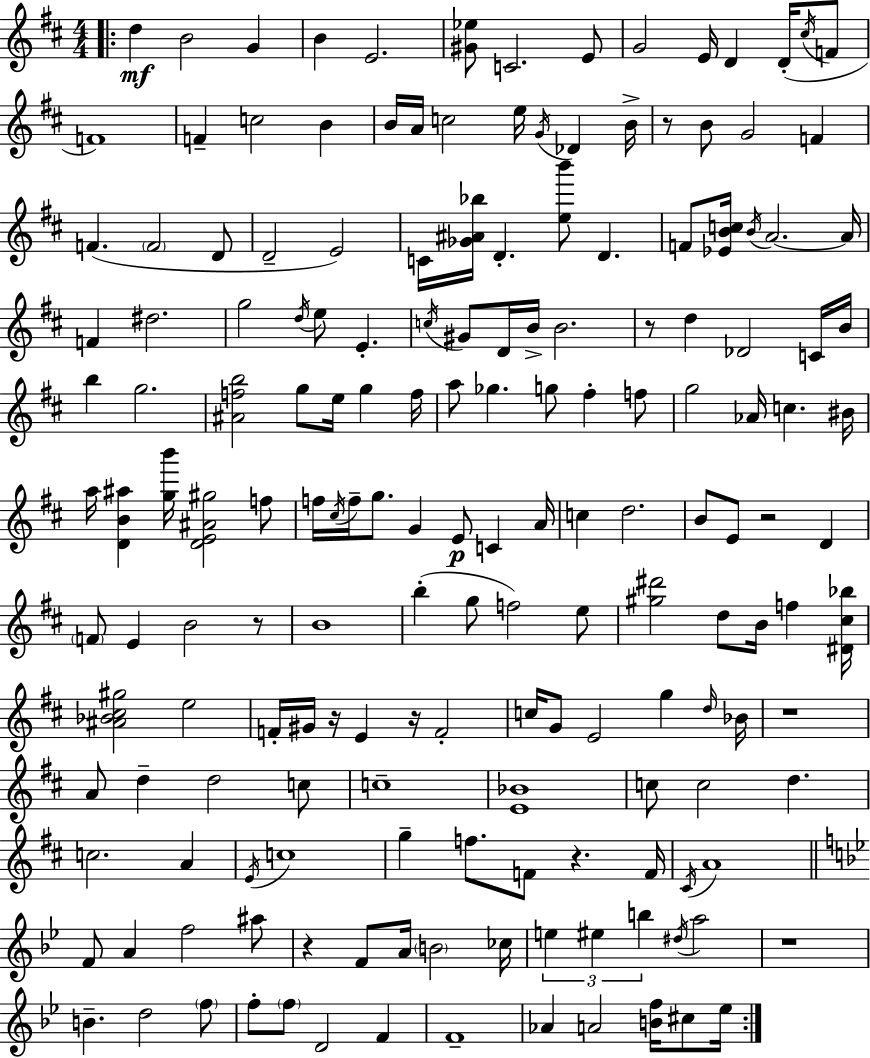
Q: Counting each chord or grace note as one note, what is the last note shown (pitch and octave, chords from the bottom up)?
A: Eb5